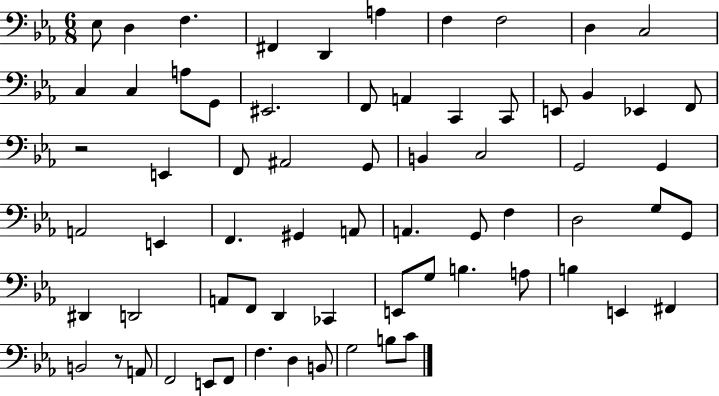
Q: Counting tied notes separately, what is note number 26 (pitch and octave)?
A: A#2